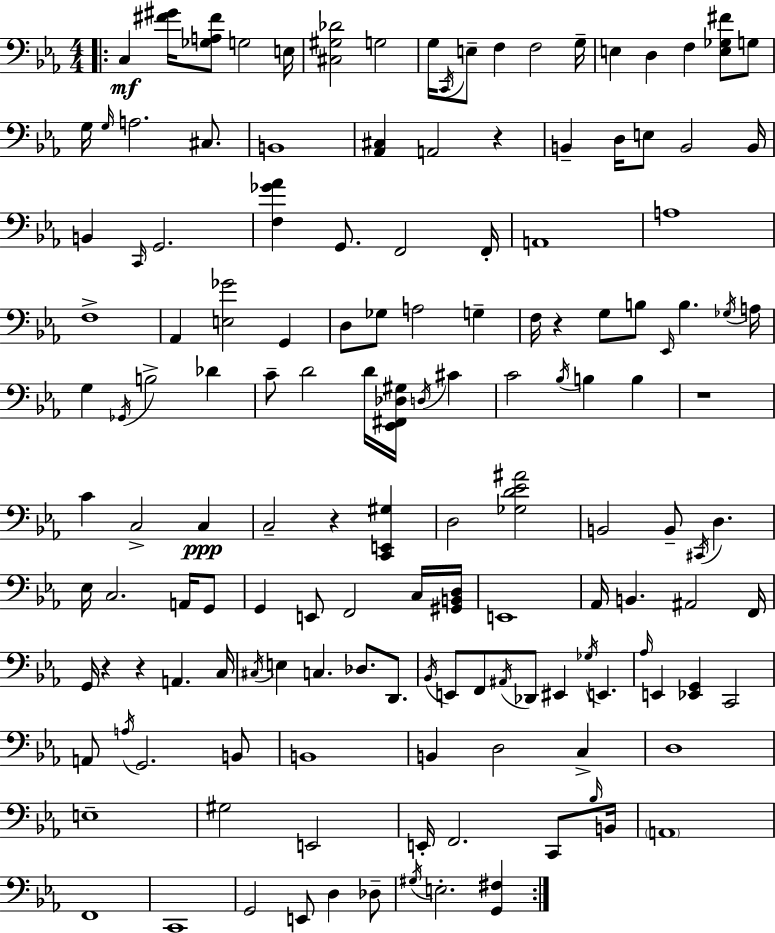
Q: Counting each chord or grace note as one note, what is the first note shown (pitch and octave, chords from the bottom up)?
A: C3